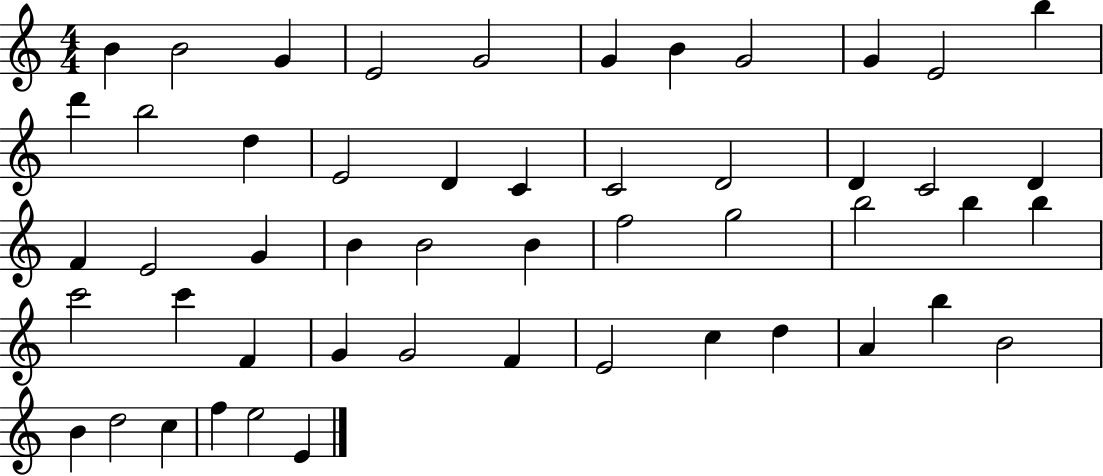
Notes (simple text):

B4/q B4/h G4/q E4/h G4/h G4/q B4/q G4/h G4/q E4/h B5/q D6/q B5/h D5/q E4/h D4/q C4/q C4/h D4/h D4/q C4/h D4/q F4/q E4/h G4/q B4/q B4/h B4/q F5/h G5/h B5/h B5/q B5/q C6/h C6/q F4/q G4/q G4/h F4/q E4/h C5/q D5/q A4/q B5/q B4/h B4/q D5/h C5/q F5/q E5/h E4/q